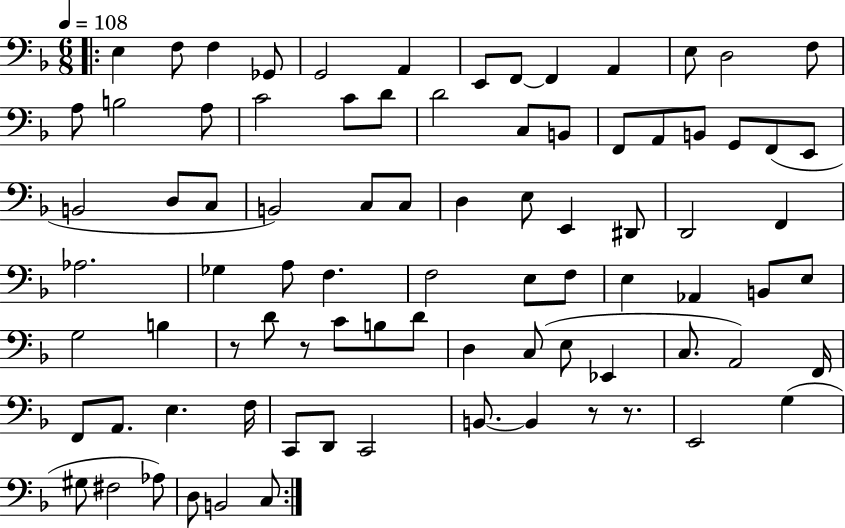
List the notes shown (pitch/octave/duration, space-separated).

E3/q F3/e F3/q Gb2/e G2/h A2/q E2/e F2/e F2/q A2/q E3/e D3/h F3/e A3/e B3/h A3/e C4/h C4/e D4/e D4/h C3/e B2/e F2/e A2/e B2/e G2/e F2/e E2/e B2/h D3/e C3/e B2/h C3/e C3/e D3/q E3/e E2/q D#2/e D2/h F2/q Ab3/h. Gb3/q A3/e F3/q. F3/h E3/e F3/e E3/q Ab2/q B2/e E3/e G3/h B3/q R/e D4/e R/e C4/e B3/e D4/e D3/q C3/e E3/e Eb2/q C3/e. A2/h F2/s F2/e A2/e. E3/q. F3/s C2/e D2/e C2/h B2/e. B2/q R/e R/e. E2/h G3/q G#3/e F#3/h Ab3/e D3/e B2/h C3/e